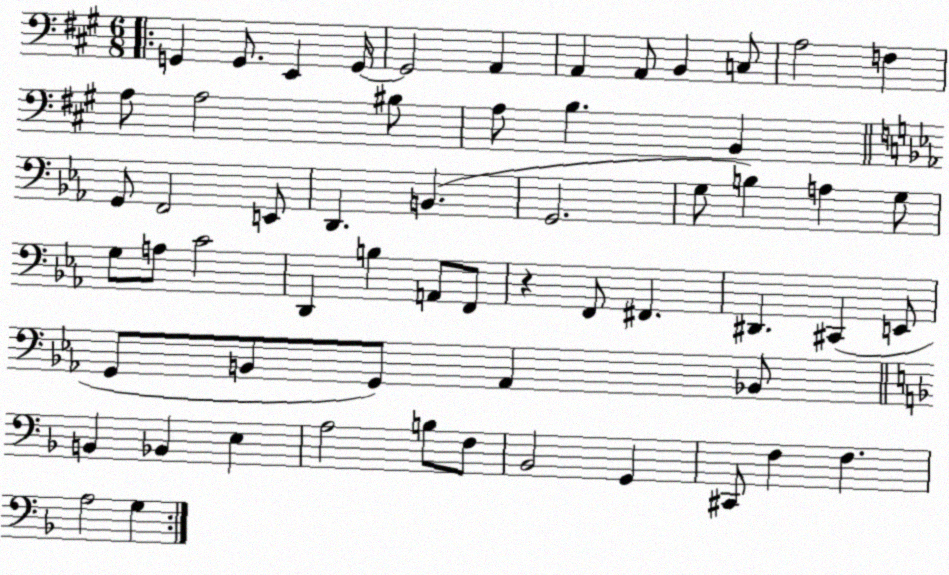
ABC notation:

X:1
T:
M:6/8
L:1/8
K:A clef=bass
|: =G,,2 =G,,3/2 E,,2 =G,,/2- | =G,,4 A,,2 | A,,2 A,, B,,2 =C, | A,4 =F,2 |
A, A,4 ^B, | A, B,3 B,,2 ||
K:Eb clef=bass
G,, F,,4 =E,, | D,,3 (=B,,3 | G,,6 | G, =B,2) =A,2 G, |
G, =A, C4 | D,,2 =B,2 =A,, F,, | z2 F,, ^F,,3 | ^D,,3 (^C,,2 =E,, |
G,, =B,, G,,) A,,2 _B,, ||
K:F clef=bass
=B,,2 _B,,2 E,2 | A,4 =B, F, | B,,4 G,,2 | ^C,, F,2 F,3 |
A,4 G,2 :|